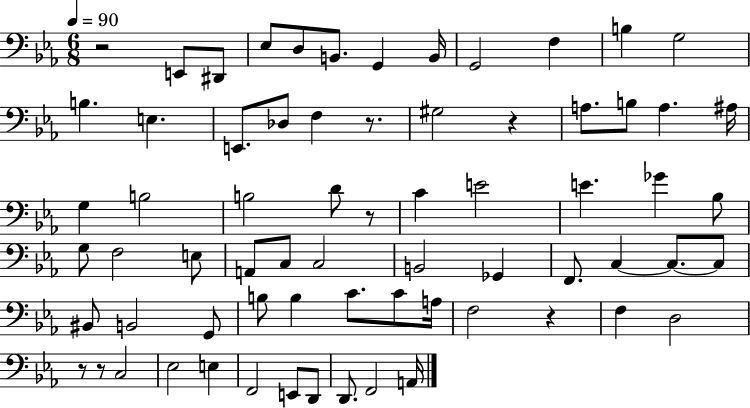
{
  \clef bass
  \numericTimeSignature
  \time 6/8
  \key ees \major
  \tempo 4 = 90
  r2 e,8 dis,8 | ees8 d8 b,8. g,4 b,16 | g,2 f4 | b4 g2 | \break b4. e4. | e,8. des8 f4 r8. | gis2 r4 | a8. b8 a4. ais16 | \break g4 b2 | b2 d'8 r8 | c'4 e'2 | e'4. ges'4 bes8 | \break g8 f2 e8 | a,8 c8 c2 | b,2 ges,4 | f,8. c4~ c8.~ c8 | \break bis,8 b,2 g,8 | b8 b4 c'8. c'8 a16 | f2 r4 | f4 d2 | \break r8 r8 c2 | ees2 e4 | f,2 e,8 d,8 | d,8. f,2 a,16 | \break \bar "|."
}